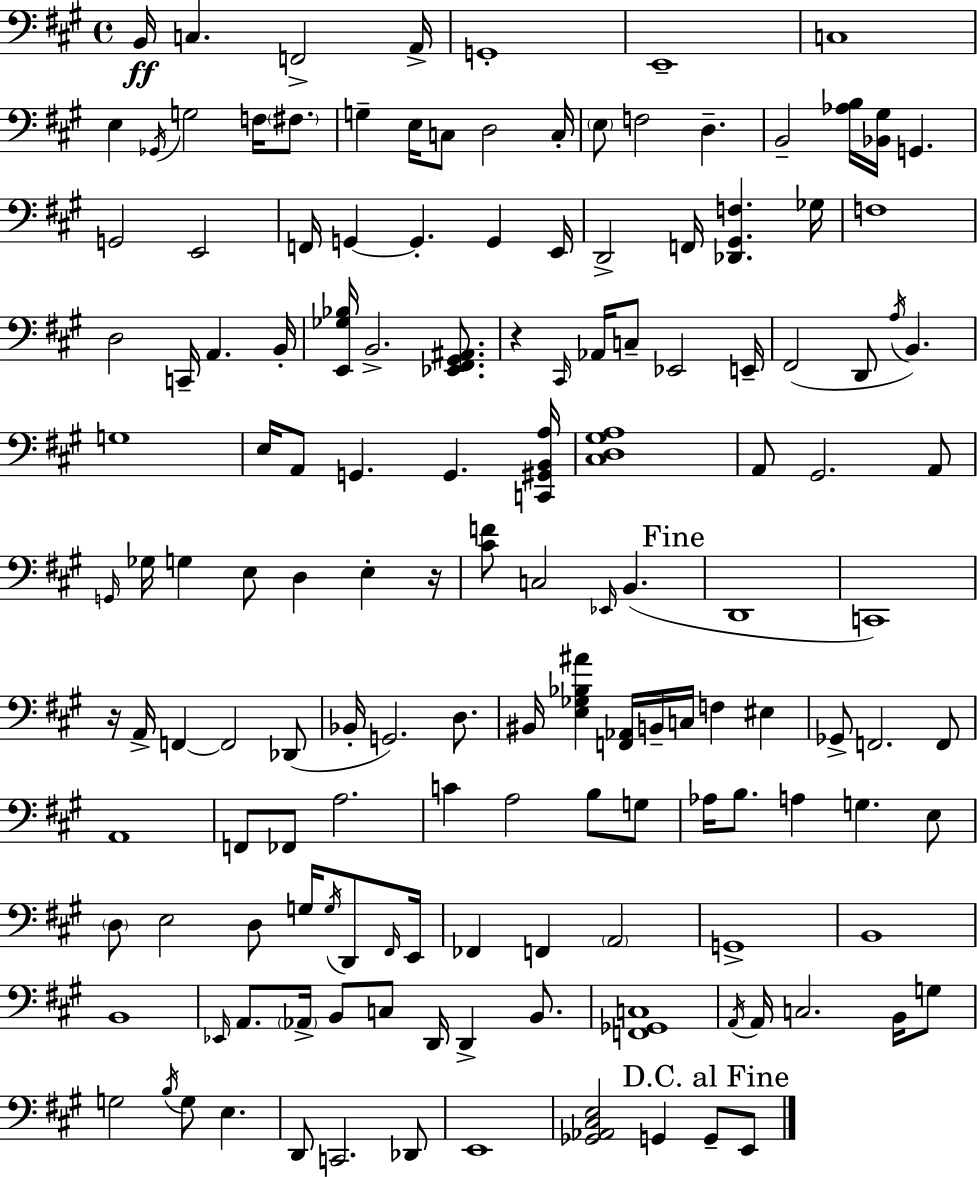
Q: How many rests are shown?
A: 3